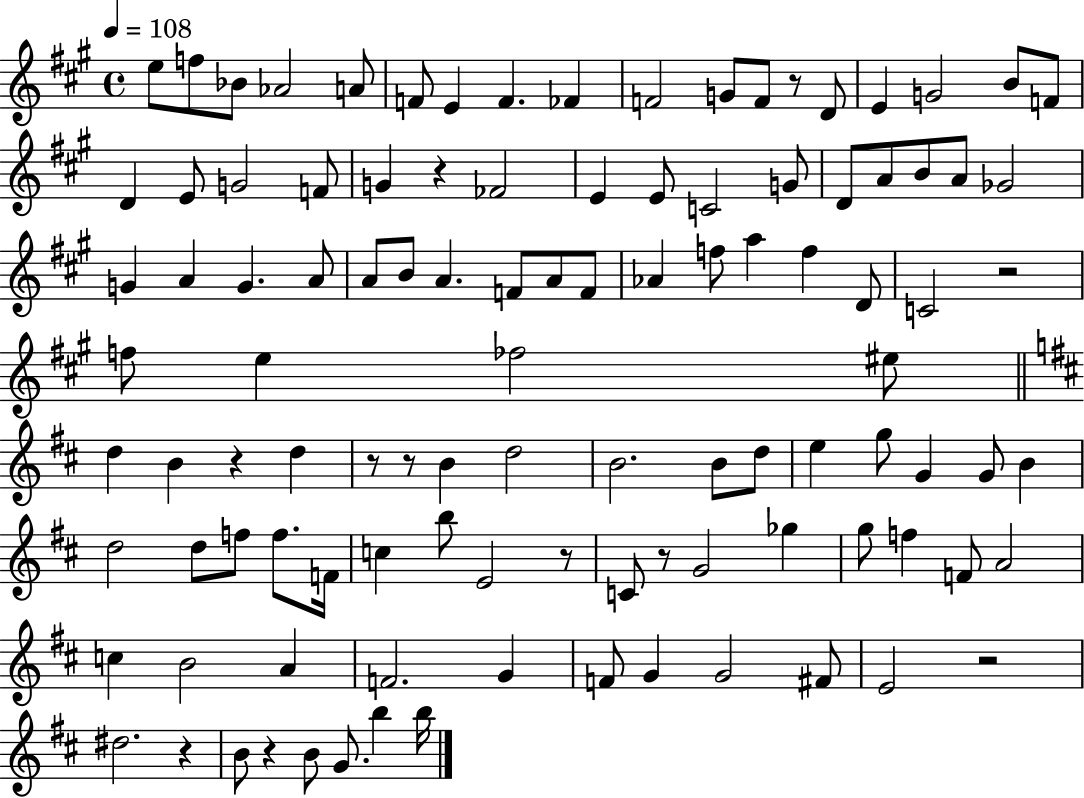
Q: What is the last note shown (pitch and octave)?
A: B5